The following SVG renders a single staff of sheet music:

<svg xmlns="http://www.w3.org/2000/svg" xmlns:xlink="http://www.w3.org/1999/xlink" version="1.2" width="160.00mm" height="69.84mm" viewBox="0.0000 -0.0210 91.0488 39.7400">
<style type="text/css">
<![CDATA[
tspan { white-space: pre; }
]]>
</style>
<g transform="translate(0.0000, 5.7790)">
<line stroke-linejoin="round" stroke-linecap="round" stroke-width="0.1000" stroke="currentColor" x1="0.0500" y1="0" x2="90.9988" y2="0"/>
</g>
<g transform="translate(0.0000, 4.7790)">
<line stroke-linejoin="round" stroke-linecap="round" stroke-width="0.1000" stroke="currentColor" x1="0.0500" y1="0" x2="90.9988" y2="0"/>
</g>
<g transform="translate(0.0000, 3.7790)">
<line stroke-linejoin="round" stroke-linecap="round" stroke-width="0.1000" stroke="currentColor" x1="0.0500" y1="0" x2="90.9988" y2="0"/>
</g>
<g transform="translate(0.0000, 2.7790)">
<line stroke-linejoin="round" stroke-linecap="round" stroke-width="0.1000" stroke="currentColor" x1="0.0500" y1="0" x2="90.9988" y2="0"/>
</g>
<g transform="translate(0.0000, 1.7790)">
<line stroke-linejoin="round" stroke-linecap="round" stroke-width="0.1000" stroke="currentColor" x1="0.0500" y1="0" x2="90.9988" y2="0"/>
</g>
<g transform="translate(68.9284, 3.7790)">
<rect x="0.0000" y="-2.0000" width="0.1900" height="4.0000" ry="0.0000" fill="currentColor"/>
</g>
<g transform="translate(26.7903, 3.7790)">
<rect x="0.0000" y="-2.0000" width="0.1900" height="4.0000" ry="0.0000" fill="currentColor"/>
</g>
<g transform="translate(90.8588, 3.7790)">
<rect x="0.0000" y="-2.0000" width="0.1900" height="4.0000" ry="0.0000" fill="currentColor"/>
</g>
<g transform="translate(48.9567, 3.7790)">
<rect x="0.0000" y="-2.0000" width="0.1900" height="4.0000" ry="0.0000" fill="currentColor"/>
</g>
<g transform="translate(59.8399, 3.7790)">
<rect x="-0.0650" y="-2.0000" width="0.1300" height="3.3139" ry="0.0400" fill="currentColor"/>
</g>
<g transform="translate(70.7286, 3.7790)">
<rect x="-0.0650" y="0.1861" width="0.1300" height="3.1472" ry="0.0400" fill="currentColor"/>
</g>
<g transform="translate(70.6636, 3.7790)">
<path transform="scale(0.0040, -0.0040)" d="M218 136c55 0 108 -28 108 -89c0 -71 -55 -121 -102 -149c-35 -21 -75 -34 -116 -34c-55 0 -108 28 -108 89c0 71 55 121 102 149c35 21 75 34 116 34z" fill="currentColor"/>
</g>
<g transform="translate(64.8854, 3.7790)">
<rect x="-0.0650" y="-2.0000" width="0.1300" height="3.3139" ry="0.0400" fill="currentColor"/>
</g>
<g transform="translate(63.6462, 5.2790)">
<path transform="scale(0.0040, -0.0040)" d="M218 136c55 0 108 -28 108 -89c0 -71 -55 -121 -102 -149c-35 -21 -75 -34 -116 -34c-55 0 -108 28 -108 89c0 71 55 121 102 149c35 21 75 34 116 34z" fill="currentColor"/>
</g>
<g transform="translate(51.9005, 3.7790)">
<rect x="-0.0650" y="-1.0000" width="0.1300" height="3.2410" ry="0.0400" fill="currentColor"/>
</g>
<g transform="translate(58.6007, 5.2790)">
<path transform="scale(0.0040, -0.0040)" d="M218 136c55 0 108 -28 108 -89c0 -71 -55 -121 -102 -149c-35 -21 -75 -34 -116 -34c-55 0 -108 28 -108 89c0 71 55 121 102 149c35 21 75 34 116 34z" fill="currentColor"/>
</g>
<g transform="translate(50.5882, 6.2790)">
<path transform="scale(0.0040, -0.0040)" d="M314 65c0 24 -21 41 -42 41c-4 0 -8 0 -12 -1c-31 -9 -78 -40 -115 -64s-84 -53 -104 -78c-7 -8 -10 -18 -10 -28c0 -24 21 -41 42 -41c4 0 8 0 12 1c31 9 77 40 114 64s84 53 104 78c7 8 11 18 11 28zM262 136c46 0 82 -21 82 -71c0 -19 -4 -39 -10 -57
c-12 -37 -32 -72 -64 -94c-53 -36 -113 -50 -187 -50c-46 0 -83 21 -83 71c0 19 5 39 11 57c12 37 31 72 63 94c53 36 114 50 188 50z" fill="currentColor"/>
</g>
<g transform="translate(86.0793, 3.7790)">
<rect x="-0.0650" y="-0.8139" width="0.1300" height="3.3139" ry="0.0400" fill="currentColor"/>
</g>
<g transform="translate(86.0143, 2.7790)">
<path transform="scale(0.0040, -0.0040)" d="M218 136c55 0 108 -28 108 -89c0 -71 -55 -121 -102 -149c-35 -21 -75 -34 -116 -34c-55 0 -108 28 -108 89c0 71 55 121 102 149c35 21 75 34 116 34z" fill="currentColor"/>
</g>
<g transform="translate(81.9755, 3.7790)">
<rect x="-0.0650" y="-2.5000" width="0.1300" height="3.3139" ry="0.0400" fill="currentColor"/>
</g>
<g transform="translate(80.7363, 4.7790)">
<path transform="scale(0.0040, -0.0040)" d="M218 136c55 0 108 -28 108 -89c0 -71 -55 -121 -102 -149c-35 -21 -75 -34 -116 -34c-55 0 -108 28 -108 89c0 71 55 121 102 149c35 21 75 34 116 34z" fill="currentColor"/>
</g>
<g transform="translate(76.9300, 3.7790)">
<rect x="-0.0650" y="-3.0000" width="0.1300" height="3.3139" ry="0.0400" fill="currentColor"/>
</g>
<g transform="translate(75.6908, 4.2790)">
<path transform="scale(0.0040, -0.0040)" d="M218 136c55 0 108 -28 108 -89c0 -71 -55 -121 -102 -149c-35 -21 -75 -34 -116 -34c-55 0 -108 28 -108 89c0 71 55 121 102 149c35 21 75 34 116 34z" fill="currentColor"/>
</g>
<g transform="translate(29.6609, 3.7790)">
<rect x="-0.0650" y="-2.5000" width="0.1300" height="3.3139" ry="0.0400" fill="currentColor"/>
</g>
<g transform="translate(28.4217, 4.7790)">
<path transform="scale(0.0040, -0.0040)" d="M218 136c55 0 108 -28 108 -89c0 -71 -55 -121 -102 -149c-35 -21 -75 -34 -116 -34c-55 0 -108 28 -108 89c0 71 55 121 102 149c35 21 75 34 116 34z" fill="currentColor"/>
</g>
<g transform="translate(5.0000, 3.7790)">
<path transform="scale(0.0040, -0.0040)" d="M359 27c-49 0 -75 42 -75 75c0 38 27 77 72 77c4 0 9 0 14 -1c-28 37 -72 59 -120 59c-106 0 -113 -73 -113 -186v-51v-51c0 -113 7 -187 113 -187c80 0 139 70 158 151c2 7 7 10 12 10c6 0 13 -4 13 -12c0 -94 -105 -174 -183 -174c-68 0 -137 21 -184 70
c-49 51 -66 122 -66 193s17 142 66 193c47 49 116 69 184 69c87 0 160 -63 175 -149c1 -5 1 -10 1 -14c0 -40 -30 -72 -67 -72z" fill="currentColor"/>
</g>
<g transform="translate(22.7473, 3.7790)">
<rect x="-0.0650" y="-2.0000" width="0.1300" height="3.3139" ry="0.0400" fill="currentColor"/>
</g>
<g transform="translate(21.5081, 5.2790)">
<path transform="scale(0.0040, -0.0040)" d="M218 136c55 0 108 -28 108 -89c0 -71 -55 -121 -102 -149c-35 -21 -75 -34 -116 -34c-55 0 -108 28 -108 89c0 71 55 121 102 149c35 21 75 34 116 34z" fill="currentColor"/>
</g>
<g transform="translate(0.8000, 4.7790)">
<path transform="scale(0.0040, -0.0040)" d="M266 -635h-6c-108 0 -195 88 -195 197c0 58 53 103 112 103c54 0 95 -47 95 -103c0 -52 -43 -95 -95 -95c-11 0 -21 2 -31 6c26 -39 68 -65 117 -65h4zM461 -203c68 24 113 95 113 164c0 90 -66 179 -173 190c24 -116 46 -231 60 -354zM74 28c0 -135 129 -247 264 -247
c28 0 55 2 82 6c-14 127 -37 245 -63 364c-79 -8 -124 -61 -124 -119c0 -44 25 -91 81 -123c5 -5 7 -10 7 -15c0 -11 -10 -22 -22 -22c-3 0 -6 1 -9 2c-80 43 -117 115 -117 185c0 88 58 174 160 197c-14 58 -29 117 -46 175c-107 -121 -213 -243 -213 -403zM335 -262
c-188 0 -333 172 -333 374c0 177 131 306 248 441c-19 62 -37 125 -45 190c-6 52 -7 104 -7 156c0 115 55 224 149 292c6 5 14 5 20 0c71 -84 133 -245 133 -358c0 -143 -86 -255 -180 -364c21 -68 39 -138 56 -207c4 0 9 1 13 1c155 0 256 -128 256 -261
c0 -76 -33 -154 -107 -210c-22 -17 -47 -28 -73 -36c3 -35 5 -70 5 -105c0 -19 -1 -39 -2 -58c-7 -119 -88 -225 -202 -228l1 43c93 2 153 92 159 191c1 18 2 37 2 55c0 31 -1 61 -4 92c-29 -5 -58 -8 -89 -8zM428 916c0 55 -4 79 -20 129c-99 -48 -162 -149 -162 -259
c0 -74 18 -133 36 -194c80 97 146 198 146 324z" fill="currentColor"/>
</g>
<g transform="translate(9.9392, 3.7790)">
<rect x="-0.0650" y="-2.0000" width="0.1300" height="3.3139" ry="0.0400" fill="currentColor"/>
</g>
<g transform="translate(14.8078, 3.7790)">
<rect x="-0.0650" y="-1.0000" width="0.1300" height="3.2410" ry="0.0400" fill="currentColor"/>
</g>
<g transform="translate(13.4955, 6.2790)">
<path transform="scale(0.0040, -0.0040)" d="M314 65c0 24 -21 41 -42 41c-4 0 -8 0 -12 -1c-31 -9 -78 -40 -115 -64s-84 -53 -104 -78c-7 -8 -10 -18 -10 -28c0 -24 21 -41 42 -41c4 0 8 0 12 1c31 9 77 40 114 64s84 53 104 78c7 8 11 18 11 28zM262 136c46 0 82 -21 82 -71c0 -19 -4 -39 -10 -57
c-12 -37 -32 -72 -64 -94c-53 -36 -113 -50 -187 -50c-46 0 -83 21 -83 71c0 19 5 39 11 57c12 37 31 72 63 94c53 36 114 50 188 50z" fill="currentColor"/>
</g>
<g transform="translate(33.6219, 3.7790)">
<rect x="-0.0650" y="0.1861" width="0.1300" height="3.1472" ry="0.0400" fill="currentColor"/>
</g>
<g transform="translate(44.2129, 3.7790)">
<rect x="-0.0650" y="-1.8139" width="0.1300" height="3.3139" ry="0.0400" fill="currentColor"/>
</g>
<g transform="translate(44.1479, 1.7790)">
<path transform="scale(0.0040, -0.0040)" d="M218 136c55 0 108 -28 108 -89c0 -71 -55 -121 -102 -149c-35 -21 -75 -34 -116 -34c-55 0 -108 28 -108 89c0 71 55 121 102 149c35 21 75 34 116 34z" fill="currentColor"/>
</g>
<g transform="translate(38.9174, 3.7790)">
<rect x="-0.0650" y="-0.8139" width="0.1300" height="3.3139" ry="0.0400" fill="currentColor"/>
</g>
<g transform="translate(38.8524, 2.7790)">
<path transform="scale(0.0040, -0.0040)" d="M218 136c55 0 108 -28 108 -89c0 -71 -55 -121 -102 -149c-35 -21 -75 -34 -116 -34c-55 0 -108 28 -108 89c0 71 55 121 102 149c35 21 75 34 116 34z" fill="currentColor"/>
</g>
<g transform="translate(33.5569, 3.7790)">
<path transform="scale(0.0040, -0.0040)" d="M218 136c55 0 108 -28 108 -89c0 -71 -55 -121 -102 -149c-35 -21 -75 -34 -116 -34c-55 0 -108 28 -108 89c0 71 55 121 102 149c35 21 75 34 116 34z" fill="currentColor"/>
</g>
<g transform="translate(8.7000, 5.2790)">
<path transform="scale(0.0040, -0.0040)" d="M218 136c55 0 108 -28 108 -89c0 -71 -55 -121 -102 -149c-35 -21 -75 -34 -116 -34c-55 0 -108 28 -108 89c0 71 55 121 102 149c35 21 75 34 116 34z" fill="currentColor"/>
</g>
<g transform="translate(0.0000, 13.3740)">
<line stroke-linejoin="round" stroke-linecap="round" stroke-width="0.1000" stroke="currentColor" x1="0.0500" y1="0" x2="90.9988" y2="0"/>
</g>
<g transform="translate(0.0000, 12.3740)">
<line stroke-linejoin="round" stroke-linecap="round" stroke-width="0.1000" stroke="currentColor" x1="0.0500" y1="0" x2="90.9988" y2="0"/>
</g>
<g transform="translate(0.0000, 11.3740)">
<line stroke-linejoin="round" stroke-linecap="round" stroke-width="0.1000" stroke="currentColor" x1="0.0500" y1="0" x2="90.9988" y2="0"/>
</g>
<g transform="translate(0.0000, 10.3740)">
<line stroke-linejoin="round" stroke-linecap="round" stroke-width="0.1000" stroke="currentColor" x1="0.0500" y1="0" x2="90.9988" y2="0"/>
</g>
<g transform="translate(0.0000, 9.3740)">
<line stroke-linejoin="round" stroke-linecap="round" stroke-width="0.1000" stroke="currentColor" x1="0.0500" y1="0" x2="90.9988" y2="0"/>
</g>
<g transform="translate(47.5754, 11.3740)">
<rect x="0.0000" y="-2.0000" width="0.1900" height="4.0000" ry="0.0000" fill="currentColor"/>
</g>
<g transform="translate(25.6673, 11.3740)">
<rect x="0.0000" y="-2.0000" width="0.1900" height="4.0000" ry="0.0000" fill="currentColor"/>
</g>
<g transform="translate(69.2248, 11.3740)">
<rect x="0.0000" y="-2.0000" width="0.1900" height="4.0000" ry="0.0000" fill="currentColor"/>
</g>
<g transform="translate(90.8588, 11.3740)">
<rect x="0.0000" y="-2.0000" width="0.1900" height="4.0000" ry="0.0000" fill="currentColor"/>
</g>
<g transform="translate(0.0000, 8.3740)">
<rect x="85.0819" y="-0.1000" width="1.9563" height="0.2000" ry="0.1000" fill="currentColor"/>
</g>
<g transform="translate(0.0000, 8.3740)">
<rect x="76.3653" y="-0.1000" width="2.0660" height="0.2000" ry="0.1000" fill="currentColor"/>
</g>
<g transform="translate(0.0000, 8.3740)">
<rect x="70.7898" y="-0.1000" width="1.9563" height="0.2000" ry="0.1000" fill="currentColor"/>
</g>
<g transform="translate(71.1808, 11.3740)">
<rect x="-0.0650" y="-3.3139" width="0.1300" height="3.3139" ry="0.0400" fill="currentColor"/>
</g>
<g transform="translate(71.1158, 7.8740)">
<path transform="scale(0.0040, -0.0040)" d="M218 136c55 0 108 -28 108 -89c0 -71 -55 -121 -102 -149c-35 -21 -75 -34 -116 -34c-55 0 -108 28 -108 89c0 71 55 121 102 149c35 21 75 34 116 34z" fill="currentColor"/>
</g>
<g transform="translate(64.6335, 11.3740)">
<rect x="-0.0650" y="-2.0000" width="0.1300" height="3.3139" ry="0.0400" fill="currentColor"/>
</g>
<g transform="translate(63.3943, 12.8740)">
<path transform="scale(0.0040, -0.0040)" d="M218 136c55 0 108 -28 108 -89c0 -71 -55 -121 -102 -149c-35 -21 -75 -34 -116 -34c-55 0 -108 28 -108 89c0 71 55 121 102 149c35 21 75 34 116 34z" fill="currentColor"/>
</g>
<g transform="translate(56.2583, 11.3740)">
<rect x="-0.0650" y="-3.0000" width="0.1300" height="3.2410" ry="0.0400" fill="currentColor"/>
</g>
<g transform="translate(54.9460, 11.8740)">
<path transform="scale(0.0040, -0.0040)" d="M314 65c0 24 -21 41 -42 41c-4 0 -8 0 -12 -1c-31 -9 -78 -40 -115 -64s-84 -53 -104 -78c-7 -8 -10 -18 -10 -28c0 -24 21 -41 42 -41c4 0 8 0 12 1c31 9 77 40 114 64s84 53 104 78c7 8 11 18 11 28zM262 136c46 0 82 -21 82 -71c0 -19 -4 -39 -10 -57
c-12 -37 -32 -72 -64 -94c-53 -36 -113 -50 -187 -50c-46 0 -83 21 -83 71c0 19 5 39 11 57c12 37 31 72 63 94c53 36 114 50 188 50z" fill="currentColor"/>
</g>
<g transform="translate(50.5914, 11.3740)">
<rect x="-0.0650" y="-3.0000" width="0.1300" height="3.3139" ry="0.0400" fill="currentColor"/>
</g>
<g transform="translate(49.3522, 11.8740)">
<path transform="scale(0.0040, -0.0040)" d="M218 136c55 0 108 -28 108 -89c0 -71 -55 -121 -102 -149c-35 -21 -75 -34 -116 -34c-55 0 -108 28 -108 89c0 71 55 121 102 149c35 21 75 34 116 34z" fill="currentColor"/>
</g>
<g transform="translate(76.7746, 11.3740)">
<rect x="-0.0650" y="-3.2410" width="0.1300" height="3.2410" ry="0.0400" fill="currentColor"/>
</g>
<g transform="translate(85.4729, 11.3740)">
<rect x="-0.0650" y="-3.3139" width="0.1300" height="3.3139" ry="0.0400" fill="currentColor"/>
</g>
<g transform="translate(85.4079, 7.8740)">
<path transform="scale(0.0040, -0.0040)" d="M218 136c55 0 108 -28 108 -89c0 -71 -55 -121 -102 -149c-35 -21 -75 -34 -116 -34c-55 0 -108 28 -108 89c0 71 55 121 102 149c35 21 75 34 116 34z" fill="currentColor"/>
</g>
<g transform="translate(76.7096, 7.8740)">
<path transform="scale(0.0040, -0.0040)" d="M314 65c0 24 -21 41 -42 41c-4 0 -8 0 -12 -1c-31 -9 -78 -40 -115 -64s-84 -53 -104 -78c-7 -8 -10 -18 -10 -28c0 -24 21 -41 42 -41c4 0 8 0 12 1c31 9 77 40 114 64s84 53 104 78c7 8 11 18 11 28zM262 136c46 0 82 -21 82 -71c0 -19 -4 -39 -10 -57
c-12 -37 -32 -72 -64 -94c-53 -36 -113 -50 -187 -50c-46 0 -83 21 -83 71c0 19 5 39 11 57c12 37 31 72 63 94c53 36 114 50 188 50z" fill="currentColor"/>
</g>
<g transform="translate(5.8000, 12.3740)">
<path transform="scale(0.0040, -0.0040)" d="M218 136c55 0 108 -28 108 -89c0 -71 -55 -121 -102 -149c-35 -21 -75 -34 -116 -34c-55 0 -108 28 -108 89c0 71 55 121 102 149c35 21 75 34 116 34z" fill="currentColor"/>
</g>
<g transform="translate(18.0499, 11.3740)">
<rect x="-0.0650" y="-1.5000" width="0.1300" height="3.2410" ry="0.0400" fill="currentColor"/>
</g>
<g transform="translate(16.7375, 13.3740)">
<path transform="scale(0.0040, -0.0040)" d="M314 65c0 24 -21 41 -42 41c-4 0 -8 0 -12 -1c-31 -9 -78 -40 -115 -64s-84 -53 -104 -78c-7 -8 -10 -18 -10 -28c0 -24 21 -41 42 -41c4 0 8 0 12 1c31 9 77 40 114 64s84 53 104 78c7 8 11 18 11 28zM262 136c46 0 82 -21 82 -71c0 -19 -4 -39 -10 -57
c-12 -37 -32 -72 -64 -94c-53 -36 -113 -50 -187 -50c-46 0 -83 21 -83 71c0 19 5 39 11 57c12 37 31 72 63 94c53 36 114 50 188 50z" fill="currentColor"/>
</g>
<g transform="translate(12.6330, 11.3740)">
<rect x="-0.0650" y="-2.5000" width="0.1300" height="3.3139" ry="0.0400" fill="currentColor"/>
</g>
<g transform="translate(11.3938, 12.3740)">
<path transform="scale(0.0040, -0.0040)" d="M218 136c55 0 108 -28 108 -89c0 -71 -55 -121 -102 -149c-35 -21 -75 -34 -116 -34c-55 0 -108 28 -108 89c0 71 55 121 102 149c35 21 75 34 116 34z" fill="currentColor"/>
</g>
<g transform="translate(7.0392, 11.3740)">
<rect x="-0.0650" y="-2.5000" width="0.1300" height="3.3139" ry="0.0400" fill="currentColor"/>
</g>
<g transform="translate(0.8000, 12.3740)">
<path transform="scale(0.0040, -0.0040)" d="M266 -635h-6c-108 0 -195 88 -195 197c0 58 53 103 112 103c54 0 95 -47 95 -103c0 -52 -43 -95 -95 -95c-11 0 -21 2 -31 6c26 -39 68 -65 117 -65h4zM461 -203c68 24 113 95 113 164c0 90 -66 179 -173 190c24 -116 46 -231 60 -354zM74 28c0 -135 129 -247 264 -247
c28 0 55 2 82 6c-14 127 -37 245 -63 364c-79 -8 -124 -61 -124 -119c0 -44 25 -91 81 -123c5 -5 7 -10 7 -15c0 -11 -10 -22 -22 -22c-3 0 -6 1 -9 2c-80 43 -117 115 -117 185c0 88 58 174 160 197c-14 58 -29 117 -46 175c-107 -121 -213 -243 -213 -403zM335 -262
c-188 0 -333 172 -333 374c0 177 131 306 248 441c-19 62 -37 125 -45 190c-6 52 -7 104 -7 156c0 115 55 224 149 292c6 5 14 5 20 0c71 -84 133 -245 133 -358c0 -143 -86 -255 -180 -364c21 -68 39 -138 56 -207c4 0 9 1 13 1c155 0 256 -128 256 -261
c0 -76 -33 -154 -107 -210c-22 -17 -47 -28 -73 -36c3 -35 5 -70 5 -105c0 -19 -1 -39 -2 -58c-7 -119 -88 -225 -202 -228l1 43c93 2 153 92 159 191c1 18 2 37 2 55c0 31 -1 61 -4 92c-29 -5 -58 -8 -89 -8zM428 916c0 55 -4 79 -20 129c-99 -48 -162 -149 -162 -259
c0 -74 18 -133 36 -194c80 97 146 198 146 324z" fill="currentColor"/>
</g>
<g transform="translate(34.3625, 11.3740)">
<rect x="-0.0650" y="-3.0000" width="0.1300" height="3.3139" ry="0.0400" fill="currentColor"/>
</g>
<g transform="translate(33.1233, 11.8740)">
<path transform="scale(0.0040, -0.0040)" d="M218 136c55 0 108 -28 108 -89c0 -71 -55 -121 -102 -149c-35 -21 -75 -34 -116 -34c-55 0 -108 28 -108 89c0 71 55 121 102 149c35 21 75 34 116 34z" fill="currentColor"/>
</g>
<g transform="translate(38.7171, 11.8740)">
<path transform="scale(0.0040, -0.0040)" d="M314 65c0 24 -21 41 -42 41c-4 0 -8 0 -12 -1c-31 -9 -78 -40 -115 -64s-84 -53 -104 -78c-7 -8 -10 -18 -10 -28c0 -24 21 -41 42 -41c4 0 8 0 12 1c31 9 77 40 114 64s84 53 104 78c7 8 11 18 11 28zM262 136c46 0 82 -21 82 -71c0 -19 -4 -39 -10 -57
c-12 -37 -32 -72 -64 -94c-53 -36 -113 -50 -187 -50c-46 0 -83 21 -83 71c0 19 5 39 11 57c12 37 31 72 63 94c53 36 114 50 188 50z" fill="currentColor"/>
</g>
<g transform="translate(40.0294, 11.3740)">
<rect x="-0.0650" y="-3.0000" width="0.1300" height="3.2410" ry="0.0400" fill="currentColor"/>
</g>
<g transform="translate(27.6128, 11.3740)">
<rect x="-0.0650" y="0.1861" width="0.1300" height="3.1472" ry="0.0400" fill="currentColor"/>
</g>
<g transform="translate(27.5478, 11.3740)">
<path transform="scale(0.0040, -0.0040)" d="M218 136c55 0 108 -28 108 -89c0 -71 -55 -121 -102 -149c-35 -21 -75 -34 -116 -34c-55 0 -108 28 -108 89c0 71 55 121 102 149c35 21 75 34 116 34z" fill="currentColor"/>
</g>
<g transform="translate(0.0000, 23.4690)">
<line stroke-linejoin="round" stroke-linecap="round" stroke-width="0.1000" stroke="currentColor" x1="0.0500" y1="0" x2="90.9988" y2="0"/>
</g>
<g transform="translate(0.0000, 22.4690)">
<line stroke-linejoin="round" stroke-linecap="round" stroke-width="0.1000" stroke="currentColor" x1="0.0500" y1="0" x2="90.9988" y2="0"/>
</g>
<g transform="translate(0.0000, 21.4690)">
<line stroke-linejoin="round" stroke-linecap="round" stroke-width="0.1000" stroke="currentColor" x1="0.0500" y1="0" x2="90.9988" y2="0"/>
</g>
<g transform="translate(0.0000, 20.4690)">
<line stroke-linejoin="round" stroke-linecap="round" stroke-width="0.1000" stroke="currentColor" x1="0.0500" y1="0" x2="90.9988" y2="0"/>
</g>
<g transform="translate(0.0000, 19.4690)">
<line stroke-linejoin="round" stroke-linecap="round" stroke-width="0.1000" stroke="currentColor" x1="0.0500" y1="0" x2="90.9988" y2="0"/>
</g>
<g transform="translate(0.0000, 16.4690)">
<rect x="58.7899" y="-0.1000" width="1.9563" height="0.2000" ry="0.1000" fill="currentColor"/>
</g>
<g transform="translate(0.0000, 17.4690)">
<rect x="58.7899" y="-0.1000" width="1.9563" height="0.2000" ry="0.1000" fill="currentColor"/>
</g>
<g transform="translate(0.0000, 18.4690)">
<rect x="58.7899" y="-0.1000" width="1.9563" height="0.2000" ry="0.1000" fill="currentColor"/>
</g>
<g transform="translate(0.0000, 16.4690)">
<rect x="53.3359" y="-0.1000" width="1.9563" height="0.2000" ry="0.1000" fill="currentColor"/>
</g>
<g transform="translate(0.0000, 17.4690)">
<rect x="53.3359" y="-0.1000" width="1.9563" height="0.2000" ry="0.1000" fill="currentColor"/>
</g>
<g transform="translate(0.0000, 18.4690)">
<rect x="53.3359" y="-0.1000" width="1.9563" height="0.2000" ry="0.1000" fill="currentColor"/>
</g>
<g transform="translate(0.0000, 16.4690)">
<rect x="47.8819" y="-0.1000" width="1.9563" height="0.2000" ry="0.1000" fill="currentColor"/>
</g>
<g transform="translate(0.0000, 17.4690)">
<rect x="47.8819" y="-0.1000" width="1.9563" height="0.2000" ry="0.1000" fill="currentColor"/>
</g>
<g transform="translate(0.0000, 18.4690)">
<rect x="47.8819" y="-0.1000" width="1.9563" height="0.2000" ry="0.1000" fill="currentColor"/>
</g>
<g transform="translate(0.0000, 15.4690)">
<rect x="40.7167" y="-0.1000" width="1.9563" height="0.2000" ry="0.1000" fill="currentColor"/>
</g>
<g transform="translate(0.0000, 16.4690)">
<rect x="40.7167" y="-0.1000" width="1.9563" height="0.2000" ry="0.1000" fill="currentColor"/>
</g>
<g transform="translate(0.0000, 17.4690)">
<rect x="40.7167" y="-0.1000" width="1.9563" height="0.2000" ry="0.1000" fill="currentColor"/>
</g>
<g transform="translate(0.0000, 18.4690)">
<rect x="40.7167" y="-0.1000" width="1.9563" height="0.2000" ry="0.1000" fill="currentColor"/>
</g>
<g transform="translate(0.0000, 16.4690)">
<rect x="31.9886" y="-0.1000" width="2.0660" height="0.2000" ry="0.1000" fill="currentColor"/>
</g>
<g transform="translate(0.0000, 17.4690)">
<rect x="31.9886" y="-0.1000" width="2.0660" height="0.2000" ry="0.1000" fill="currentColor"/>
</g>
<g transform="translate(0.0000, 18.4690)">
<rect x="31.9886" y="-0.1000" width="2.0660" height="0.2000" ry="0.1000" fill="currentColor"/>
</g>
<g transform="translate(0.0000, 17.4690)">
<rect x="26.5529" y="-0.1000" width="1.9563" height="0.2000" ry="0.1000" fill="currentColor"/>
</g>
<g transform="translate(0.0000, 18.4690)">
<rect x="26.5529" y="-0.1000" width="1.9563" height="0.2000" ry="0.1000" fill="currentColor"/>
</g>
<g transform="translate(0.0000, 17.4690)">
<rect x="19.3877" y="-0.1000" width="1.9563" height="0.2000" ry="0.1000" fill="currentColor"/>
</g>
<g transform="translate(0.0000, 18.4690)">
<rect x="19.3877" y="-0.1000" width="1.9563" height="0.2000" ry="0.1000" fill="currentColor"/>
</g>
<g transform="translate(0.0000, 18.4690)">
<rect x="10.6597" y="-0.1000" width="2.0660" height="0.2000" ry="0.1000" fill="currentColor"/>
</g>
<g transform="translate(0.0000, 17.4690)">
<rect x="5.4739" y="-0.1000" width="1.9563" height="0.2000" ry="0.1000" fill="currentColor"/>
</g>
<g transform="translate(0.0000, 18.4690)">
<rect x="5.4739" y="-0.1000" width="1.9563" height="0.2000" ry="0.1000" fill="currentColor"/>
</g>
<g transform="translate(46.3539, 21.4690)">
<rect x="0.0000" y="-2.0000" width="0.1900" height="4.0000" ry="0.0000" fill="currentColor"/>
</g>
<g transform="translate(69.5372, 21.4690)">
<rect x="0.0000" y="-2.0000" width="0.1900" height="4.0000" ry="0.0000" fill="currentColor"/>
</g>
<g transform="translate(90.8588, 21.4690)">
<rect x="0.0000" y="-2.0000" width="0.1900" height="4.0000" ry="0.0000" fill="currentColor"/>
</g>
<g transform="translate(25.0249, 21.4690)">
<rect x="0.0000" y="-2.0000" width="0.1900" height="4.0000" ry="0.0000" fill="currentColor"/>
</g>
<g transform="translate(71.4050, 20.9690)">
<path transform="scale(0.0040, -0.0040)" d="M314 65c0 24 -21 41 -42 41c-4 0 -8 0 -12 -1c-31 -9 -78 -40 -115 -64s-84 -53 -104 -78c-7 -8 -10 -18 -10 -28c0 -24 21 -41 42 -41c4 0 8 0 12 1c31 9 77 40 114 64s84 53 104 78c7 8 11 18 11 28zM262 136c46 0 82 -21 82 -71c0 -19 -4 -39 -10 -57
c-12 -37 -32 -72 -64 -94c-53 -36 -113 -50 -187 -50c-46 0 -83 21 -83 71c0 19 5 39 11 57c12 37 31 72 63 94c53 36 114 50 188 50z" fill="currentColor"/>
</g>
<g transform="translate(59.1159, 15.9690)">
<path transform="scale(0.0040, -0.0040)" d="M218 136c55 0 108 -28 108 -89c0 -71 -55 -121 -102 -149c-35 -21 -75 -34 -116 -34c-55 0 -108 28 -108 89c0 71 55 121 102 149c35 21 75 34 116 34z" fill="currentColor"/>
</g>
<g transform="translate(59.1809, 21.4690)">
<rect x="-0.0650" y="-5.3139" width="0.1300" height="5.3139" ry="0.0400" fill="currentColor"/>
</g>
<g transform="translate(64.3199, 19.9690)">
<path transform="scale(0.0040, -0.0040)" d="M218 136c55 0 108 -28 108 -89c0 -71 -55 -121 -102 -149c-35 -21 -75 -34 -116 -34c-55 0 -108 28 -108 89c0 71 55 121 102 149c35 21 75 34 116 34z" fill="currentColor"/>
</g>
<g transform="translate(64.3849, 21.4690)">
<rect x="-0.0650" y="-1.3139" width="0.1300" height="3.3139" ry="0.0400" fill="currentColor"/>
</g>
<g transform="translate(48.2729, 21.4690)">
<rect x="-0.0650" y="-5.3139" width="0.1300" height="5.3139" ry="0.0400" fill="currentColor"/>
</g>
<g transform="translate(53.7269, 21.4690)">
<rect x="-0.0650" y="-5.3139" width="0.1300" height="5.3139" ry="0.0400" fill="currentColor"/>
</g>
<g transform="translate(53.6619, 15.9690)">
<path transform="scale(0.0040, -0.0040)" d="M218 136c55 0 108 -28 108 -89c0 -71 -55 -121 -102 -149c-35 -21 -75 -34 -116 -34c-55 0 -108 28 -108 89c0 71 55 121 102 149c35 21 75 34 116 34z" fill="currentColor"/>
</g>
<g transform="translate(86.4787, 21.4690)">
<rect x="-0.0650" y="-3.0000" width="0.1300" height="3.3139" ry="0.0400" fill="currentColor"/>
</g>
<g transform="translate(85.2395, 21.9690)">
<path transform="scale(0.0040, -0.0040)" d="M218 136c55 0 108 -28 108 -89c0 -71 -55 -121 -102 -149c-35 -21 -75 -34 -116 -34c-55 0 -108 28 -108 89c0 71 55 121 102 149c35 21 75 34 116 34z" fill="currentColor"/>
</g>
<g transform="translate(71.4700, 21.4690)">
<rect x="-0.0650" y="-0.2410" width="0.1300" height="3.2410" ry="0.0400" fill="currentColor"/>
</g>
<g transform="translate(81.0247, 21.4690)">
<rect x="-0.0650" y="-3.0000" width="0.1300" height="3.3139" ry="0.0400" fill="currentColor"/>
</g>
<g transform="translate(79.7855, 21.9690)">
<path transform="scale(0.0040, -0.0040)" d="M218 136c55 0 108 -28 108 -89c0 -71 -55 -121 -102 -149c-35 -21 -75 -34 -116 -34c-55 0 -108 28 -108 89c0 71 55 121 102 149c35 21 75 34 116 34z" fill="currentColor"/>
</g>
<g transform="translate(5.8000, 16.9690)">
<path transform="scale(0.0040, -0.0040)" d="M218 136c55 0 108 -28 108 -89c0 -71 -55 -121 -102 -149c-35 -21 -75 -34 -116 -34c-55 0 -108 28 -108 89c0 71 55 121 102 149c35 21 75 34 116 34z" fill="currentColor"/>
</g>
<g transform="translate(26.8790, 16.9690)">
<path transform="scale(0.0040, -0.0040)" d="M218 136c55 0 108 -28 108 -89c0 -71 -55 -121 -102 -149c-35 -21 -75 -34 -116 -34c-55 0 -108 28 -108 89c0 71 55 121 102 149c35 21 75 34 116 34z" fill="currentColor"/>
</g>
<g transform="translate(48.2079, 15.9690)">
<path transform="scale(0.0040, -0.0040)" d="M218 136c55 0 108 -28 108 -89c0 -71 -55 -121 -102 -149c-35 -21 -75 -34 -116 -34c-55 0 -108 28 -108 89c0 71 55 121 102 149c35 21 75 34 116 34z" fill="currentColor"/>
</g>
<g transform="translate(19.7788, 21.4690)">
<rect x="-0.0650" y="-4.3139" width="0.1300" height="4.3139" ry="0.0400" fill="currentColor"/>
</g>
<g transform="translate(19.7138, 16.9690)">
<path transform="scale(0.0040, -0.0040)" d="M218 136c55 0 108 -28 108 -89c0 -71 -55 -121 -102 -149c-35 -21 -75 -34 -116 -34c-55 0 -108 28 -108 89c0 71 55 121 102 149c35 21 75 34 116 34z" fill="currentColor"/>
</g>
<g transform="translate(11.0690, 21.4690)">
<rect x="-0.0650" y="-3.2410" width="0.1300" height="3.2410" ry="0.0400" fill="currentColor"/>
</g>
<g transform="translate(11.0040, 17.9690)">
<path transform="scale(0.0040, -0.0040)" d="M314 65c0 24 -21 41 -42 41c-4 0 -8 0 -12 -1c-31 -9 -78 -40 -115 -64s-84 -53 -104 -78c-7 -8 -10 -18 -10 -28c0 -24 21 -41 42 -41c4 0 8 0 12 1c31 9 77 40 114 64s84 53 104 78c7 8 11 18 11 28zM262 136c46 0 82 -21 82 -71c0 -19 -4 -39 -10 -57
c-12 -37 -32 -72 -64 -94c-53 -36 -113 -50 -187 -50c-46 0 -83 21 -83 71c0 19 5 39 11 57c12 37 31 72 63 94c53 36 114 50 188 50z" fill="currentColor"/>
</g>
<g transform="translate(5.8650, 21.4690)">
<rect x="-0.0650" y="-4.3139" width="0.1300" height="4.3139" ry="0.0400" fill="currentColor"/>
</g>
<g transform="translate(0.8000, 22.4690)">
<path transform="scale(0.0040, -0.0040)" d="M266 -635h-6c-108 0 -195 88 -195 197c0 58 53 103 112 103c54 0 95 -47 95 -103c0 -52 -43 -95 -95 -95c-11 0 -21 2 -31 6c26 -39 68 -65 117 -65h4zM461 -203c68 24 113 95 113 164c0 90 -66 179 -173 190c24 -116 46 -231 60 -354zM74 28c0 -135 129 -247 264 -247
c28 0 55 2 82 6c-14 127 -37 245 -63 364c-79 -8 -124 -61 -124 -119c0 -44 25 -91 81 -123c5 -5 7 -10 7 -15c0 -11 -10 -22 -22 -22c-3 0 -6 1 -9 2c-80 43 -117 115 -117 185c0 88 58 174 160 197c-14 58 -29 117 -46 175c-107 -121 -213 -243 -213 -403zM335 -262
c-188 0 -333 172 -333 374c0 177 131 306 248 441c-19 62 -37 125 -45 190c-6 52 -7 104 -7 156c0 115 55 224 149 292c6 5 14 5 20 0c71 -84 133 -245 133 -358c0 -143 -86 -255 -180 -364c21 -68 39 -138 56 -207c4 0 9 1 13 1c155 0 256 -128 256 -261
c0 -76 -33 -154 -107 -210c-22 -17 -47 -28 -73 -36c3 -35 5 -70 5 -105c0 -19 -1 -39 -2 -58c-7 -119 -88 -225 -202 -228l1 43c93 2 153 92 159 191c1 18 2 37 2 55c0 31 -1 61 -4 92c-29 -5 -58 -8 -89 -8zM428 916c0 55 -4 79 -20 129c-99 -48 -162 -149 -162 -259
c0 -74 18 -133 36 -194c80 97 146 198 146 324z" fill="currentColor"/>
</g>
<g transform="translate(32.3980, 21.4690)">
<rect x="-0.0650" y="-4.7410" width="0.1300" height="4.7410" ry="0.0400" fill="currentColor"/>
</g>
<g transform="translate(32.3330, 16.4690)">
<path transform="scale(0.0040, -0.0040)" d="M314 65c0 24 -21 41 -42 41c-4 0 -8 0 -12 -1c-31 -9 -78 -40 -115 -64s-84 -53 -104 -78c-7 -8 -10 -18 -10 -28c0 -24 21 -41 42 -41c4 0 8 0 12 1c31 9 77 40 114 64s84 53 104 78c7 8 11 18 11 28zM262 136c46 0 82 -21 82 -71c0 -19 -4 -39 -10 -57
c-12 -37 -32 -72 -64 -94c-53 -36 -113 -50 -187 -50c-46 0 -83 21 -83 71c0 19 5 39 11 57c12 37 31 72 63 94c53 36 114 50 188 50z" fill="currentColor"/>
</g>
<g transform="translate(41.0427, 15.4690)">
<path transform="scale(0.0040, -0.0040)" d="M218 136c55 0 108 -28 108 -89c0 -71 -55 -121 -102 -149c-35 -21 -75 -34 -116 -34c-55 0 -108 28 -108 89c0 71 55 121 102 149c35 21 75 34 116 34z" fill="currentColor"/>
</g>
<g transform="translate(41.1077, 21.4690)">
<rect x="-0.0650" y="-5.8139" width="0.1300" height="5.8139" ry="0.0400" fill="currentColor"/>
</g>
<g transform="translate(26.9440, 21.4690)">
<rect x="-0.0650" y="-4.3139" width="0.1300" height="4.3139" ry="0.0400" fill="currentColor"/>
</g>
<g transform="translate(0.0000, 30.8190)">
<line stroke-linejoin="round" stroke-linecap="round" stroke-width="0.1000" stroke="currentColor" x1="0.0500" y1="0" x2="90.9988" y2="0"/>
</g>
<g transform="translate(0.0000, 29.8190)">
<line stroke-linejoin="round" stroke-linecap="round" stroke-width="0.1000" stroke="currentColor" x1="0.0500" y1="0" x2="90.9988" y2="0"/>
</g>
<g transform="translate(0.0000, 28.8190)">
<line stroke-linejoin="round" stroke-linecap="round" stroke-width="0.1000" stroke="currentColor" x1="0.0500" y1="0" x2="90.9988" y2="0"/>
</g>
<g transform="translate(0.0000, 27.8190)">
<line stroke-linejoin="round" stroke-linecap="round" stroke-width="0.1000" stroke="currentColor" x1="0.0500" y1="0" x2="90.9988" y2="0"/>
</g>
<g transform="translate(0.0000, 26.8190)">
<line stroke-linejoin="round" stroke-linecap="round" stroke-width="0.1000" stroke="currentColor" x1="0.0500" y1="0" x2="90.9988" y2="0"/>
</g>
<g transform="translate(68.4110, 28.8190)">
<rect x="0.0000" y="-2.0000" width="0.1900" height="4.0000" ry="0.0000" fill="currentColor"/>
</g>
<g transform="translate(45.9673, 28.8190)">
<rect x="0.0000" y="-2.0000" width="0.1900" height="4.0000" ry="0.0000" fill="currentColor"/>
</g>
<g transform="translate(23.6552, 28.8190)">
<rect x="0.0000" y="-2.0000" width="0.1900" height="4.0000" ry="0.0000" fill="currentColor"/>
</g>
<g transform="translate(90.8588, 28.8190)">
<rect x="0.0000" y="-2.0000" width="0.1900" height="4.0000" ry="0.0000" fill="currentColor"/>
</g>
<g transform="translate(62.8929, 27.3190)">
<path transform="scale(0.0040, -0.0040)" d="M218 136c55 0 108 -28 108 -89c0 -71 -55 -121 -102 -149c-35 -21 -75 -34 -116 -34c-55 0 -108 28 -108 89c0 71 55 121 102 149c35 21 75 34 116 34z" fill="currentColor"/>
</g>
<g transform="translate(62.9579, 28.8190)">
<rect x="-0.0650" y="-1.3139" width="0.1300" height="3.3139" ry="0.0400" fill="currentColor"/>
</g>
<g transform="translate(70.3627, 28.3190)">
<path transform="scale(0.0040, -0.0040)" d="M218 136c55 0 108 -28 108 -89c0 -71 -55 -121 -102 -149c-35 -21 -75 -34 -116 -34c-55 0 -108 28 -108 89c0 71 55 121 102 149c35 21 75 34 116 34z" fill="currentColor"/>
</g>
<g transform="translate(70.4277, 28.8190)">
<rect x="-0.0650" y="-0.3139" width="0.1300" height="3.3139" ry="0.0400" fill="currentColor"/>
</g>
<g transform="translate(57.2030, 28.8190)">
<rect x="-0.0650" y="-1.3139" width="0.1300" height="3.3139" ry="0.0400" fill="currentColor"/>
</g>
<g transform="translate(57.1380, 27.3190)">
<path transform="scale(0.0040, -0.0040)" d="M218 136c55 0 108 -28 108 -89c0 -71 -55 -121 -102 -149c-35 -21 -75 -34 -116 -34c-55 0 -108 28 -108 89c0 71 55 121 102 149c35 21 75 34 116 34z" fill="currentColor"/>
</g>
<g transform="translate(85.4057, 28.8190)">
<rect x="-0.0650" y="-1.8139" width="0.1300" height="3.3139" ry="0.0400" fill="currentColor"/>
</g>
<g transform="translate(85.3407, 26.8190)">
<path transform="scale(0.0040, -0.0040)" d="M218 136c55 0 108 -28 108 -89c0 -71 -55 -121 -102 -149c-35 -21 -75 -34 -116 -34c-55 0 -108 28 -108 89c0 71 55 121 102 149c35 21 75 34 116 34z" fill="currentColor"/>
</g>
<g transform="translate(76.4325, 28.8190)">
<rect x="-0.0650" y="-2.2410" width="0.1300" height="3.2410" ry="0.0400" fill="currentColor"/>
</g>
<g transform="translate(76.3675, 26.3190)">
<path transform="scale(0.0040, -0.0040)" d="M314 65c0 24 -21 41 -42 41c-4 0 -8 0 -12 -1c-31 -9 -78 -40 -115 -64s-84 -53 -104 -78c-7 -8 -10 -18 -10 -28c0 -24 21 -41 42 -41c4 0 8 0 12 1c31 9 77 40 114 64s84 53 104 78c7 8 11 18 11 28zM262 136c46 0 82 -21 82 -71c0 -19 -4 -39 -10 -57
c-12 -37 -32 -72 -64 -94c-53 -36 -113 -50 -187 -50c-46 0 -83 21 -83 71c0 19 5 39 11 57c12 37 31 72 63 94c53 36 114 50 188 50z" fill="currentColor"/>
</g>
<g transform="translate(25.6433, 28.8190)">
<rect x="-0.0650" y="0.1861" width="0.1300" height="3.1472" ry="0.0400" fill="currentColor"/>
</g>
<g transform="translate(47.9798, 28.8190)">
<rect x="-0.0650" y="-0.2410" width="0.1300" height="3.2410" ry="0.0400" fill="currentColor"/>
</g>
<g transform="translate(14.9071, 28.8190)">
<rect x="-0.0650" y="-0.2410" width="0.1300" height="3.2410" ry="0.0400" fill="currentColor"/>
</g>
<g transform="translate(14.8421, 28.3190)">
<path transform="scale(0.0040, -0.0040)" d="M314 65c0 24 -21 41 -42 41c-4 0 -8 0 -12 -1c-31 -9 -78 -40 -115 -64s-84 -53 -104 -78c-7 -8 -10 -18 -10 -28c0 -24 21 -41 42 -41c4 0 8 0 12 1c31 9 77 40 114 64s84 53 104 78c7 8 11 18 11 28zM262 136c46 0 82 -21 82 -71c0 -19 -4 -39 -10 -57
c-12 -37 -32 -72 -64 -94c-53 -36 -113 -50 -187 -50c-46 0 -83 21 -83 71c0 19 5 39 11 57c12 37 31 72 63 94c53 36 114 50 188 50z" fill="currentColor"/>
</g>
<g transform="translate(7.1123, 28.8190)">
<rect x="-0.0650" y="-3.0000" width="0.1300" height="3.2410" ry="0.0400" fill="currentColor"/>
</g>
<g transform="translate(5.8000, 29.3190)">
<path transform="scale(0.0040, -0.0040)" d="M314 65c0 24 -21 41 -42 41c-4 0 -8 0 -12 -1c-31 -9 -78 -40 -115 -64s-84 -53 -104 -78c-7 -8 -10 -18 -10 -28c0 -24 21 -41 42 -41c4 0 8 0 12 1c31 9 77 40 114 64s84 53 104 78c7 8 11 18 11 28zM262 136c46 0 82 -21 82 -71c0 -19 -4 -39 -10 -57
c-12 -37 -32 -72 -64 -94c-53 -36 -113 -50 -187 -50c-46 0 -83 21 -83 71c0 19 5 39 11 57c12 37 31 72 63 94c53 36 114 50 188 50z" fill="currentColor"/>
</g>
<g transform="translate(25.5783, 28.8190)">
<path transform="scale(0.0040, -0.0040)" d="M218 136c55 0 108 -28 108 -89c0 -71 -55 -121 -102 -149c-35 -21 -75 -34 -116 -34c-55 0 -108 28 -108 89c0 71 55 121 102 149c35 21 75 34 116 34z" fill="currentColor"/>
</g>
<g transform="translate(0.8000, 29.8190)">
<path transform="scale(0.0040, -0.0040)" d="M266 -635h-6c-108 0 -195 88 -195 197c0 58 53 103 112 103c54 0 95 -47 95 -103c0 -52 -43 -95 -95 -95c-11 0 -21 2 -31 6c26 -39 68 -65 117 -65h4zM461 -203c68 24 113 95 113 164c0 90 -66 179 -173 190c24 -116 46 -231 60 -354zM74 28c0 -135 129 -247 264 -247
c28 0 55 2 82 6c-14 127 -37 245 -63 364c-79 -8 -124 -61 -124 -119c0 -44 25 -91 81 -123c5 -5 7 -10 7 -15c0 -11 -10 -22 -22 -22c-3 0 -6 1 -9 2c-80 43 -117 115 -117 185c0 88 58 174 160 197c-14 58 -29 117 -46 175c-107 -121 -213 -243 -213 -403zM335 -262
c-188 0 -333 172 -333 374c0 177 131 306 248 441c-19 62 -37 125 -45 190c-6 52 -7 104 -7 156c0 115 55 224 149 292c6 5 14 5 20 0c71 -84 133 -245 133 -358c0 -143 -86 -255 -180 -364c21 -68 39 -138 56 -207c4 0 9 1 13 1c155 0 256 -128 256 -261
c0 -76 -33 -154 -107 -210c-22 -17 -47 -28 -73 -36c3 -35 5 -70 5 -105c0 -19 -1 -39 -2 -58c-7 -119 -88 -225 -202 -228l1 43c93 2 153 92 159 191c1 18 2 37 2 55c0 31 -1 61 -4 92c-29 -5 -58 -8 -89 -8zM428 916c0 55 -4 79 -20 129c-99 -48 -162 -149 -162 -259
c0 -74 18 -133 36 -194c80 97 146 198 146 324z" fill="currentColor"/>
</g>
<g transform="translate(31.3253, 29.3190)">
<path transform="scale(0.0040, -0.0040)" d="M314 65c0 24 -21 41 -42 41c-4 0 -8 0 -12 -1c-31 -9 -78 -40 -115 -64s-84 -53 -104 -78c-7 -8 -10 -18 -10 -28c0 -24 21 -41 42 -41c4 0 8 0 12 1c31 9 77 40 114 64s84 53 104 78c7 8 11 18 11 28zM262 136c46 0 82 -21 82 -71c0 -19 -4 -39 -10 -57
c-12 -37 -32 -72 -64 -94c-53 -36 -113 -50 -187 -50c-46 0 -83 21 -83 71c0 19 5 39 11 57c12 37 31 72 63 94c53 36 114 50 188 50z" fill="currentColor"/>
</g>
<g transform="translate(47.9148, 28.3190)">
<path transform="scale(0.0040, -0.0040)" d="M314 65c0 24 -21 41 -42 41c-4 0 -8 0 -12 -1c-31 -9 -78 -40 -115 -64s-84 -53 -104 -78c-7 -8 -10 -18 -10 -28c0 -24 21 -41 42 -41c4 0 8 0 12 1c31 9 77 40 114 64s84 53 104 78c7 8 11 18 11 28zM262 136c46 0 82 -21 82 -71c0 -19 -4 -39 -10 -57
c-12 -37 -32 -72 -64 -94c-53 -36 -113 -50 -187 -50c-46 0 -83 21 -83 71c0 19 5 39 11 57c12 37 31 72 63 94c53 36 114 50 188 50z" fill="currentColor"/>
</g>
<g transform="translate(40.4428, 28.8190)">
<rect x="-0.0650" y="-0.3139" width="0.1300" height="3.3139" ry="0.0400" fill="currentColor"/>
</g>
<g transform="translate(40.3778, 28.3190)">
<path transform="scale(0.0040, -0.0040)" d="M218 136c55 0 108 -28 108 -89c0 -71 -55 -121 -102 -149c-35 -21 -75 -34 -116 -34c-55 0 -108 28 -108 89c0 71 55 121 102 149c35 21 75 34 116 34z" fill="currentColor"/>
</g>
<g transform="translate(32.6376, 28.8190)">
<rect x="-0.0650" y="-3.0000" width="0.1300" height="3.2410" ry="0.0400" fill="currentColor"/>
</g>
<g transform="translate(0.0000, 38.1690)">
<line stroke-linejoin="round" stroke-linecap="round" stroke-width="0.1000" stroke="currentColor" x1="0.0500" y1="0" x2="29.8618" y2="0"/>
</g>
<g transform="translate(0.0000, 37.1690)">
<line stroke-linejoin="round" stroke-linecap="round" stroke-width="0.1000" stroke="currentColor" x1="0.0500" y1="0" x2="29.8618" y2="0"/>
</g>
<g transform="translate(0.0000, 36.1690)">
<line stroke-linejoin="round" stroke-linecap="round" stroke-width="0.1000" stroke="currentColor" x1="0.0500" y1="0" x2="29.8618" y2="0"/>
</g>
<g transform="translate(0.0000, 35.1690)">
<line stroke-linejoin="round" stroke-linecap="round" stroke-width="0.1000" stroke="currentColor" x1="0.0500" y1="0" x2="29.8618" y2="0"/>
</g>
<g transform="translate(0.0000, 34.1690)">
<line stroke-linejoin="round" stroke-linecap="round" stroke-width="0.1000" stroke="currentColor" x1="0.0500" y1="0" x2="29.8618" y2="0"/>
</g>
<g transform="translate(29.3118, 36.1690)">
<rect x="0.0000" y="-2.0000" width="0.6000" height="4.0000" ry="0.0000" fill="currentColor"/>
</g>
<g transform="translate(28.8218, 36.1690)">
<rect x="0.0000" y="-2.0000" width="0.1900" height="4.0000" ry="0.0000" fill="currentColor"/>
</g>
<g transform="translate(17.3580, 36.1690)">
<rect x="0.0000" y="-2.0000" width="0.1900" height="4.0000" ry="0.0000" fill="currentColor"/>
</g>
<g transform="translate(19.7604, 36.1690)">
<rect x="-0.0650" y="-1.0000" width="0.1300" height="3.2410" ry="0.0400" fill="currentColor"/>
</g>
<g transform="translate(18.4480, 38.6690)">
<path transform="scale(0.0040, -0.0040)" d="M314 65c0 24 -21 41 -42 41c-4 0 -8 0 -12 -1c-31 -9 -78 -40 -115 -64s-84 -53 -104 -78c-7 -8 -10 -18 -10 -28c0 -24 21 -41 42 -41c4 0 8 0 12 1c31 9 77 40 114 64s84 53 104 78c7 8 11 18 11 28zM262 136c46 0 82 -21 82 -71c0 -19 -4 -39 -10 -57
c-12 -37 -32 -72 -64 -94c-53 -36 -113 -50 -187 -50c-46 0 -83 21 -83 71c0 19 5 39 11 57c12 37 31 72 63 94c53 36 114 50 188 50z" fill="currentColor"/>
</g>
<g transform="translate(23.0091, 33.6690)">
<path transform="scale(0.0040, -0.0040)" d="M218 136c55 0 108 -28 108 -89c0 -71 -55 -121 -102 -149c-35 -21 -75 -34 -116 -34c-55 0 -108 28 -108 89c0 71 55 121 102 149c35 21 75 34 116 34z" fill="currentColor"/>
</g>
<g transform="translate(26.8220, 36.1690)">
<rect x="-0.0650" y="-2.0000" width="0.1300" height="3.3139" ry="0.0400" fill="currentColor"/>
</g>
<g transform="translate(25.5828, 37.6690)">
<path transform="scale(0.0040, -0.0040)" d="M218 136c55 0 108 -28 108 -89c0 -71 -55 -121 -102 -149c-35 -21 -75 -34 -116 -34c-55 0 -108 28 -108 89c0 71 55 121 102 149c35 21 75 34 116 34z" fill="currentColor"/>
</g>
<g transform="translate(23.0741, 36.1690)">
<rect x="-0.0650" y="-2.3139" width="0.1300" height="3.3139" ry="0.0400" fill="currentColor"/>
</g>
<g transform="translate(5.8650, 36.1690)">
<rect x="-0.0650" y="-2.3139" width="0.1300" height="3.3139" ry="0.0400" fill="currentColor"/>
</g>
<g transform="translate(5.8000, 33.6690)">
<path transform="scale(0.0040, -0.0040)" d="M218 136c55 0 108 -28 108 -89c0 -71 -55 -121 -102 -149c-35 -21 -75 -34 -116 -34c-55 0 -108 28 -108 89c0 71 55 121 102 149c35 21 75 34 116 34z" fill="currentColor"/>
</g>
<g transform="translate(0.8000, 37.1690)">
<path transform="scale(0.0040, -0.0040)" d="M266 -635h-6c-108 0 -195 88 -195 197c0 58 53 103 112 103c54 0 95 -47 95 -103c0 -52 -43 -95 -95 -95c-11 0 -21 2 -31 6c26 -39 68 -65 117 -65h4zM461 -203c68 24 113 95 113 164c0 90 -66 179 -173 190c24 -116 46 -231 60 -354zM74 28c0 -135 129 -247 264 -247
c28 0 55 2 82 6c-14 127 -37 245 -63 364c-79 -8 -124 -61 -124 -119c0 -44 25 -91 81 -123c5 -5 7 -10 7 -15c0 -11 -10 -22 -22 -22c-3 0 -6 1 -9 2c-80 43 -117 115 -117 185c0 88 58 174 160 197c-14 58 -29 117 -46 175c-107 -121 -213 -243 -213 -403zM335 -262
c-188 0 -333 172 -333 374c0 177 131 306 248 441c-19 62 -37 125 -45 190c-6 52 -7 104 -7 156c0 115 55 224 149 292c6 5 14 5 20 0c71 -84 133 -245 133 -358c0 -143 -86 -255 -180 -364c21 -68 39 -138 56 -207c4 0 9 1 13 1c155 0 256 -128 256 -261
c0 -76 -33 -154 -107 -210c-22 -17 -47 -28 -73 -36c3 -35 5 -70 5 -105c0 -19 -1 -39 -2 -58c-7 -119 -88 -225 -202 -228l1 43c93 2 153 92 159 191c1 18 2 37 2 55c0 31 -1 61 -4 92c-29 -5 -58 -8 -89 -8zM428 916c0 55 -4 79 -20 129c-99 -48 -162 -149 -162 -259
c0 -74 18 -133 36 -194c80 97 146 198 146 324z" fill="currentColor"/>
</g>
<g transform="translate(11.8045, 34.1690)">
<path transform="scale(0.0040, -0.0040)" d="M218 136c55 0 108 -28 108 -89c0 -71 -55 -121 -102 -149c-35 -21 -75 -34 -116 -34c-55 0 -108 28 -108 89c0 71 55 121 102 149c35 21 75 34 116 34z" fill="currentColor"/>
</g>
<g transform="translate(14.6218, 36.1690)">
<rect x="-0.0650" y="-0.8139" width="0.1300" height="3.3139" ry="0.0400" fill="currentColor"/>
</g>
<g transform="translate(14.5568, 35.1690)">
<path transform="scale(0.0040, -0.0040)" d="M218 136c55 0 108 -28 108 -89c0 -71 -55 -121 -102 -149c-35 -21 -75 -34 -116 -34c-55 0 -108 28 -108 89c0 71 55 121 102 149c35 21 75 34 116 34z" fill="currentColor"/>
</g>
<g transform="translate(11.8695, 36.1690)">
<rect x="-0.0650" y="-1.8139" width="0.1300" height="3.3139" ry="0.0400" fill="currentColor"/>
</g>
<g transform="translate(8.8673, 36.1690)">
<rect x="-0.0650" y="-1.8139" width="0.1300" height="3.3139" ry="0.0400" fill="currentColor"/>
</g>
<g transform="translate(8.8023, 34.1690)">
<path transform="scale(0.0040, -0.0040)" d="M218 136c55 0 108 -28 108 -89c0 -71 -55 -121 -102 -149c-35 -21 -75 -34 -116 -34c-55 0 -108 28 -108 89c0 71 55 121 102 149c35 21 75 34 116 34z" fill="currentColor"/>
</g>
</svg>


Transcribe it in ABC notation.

X:1
T:
M:C
L:1/8
K:C
F2 D4 F2 | G2 B2 d2 f2 | D4 F2 F2 | B2 A2 G2 d2 |
G2 G2 E4 | B2 A2 A4 | A2 A4 F2 | b2 b4 b2 |
d'2 b4 d'2 | d'2 e'4 g'2 | f'2 f'2 f'2 e2 | c4 A2 A2 |
A4 c4 | B2 A4 c2 | c4 e2 e2 | c2 g4 f2 |
g2 f2 f2 d2 | D4 g2 F2 |]